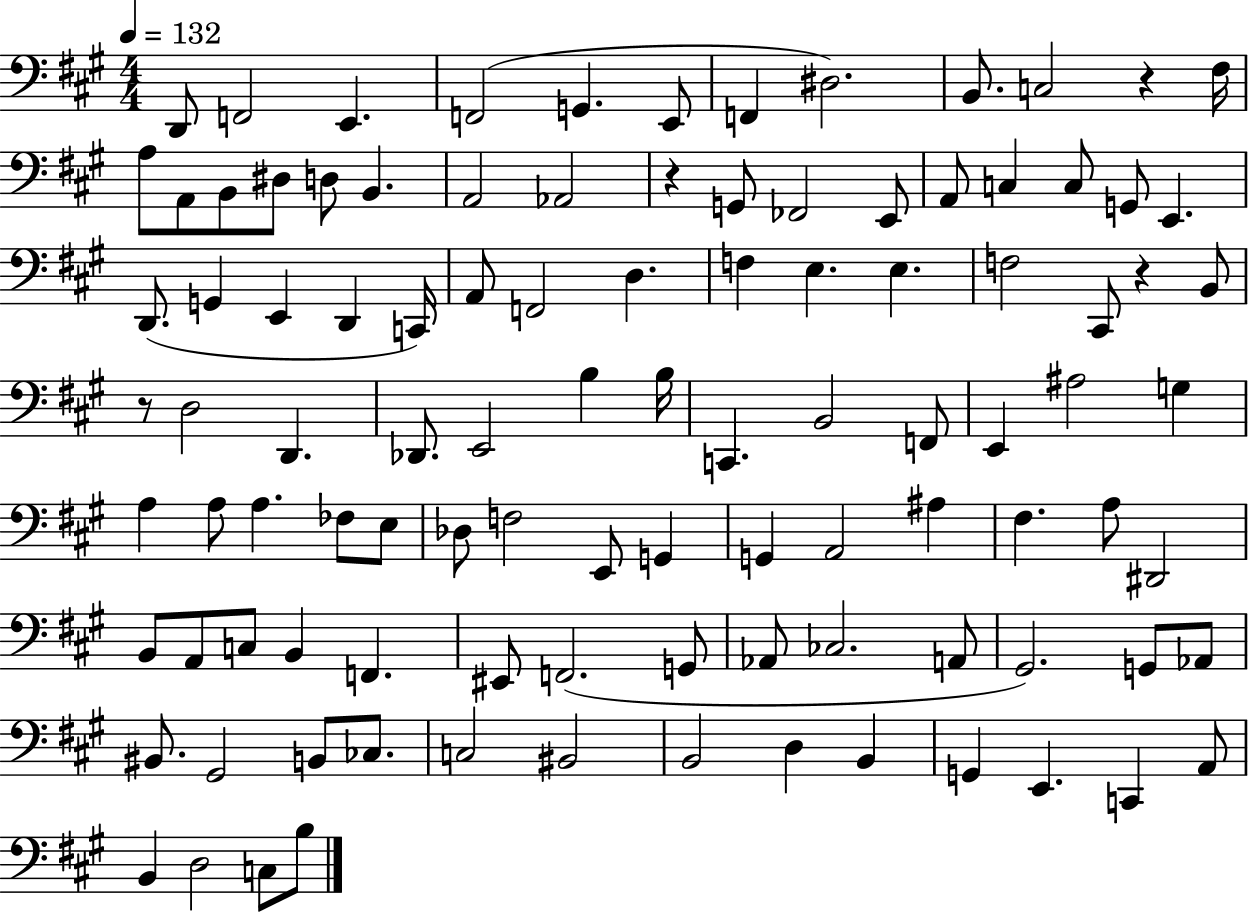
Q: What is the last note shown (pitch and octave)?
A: B3